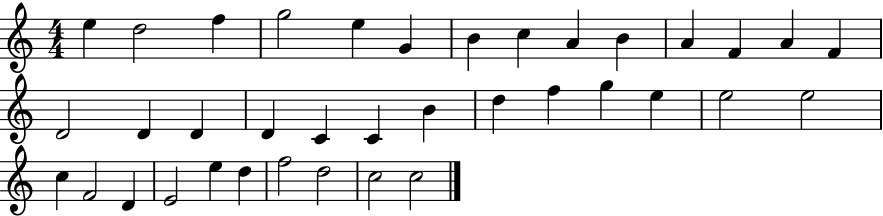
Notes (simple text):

E5/q D5/h F5/q G5/h E5/q G4/q B4/q C5/q A4/q B4/q A4/q F4/q A4/q F4/q D4/h D4/q D4/q D4/q C4/q C4/q B4/q D5/q F5/q G5/q E5/q E5/h E5/h C5/q F4/h D4/q E4/h E5/q D5/q F5/h D5/h C5/h C5/h